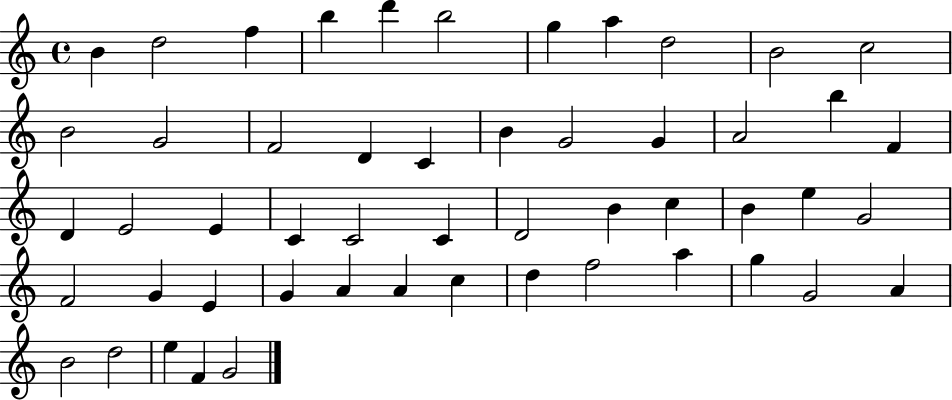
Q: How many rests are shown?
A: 0